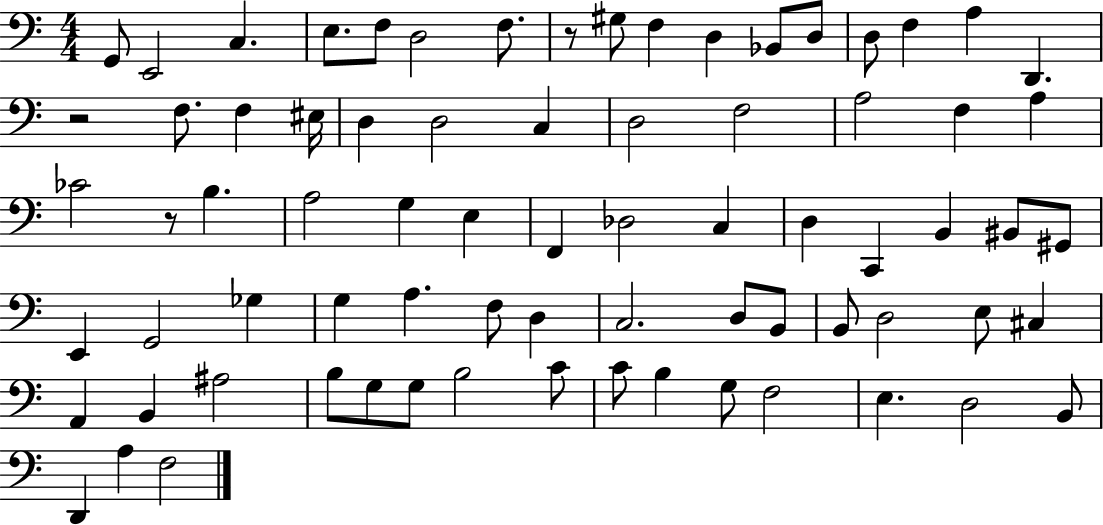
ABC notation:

X:1
T:
M:4/4
L:1/8
K:C clef=bass
G,, E,,4 C,3 | E,3/2 F, D,4 F,3/2 | z ^G, F,2 D,2 _B,, D, | D, F,2 A,2 D,,3 |
z4 F,3/2 F,2 ^E,/2 | D,2 D,4 C,2 | D,4 F,4 | A,4 F,2 A,2 |
_C4 z B,3 | A,4 G,2 E,2 | F,,2 _D,4 C,2 | D,2 C,,2 B,,2 ^B,, ^G,, |
E,,2 G,,4 _G,2 | G,2 A,3 F, D,2 | C,6 D, B,, | B,, D,4 E, ^C,2 |
A,,2 B,,2 ^A,4 | B, G, G, B,4 C | C B,2 G, F,4 | E,3 D,4 B,, |
D,,2 A,2 F,4 |]